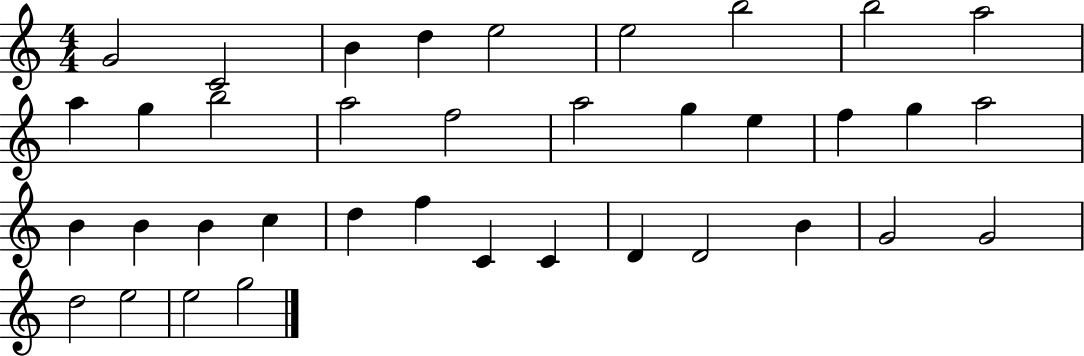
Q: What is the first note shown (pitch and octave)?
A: G4